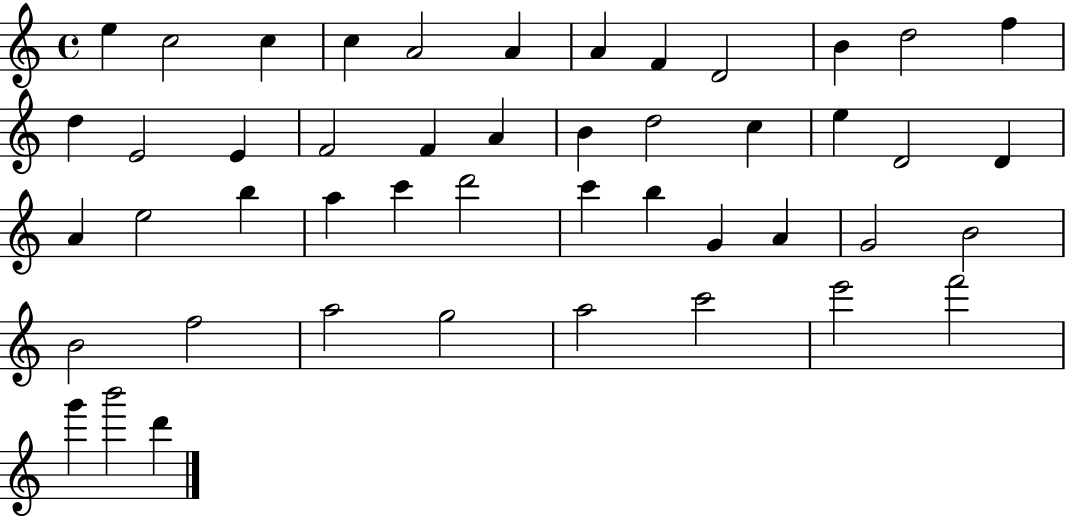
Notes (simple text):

E5/q C5/h C5/q C5/q A4/h A4/q A4/q F4/q D4/h B4/q D5/h F5/q D5/q E4/h E4/q F4/h F4/q A4/q B4/q D5/h C5/q E5/q D4/h D4/q A4/q E5/h B5/q A5/q C6/q D6/h C6/q B5/q G4/q A4/q G4/h B4/h B4/h F5/h A5/h G5/h A5/h C6/h E6/h F6/h G6/q B6/h D6/q